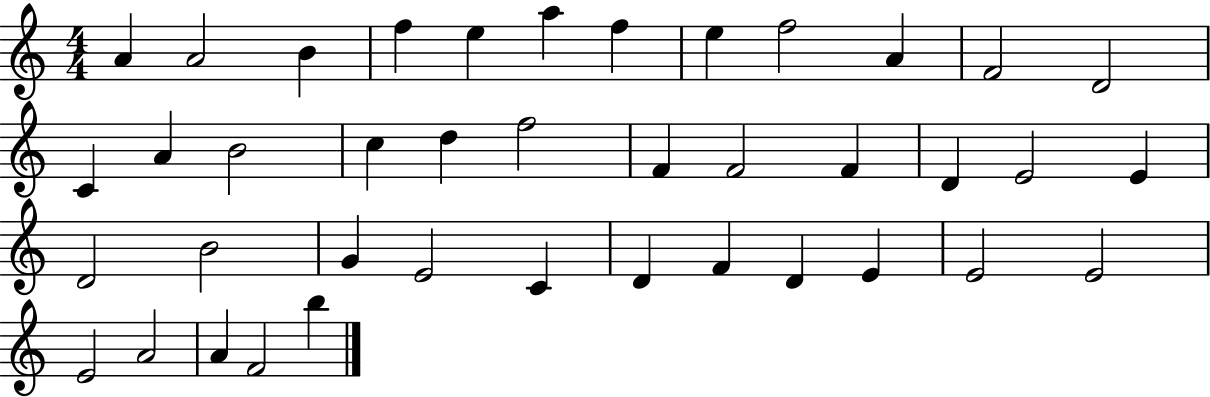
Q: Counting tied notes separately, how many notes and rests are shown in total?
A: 40